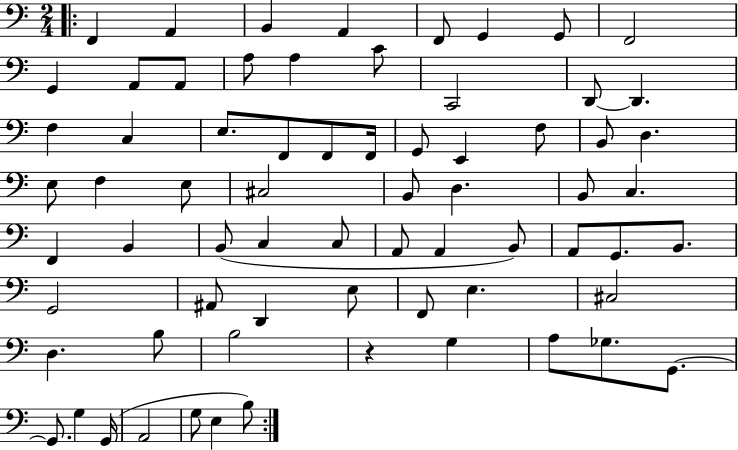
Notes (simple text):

F2/q A2/q B2/q A2/q F2/e G2/q G2/e F2/h G2/q A2/e A2/e A3/e A3/q C4/e C2/h D2/e D2/q. F3/q C3/q E3/e. F2/e F2/e F2/s G2/e E2/q F3/e B2/e D3/q. E3/e F3/q E3/e C#3/h B2/e D3/q. B2/e C3/q. F2/q B2/q B2/e C3/q C3/e A2/e A2/q B2/e A2/e G2/e. B2/e. G2/h A#2/e D2/q E3/e F2/e E3/q. C#3/h D3/q. B3/e B3/h R/q G3/q A3/e Gb3/e. G2/e. G2/e. G3/q G2/s A2/h G3/e E3/q B3/e